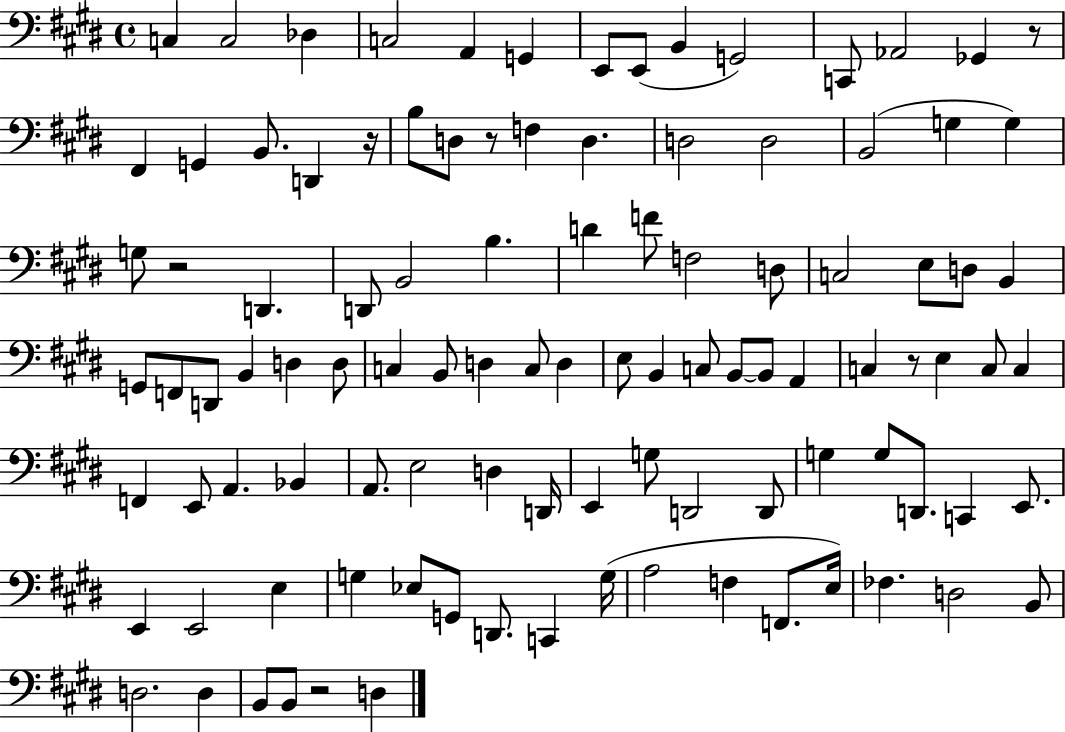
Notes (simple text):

C3/q C3/h Db3/q C3/h A2/q G2/q E2/e E2/e B2/q G2/h C2/e Ab2/h Gb2/q R/e F#2/q G2/q B2/e. D2/q R/s B3/e D3/e R/e F3/q D3/q. D3/h D3/h B2/h G3/q G3/q G3/e R/h D2/q. D2/e B2/h B3/q. D4/q F4/e F3/h D3/e C3/h E3/e D3/e B2/q G2/e F2/e D2/e B2/q D3/q D3/e C3/q B2/e D3/q C3/e D3/q E3/e B2/q C3/e B2/e B2/e A2/q C3/q R/e E3/q C3/e C3/q F2/q E2/e A2/q. Bb2/q A2/e. E3/h D3/q D2/s E2/q G3/e D2/h D2/e G3/q G3/e D2/e. C2/q E2/e. E2/q E2/h E3/q G3/q Eb3/e G2/e D2/e. C2/q G3/s A3/h F3/q F2/e. E3/s Fb3/q. D3/h B2/e D3/h. D3/q B2/e B2/e R/h D3/q